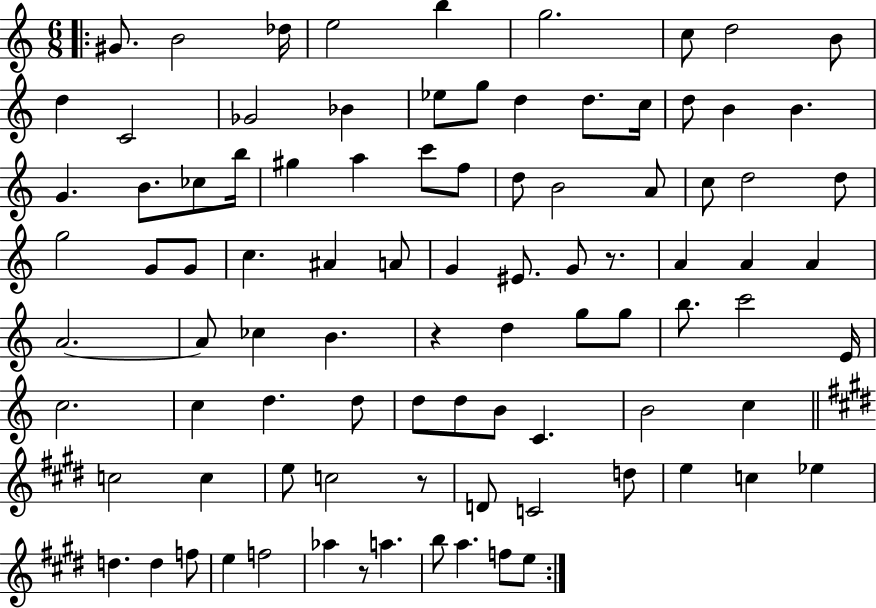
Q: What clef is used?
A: treble